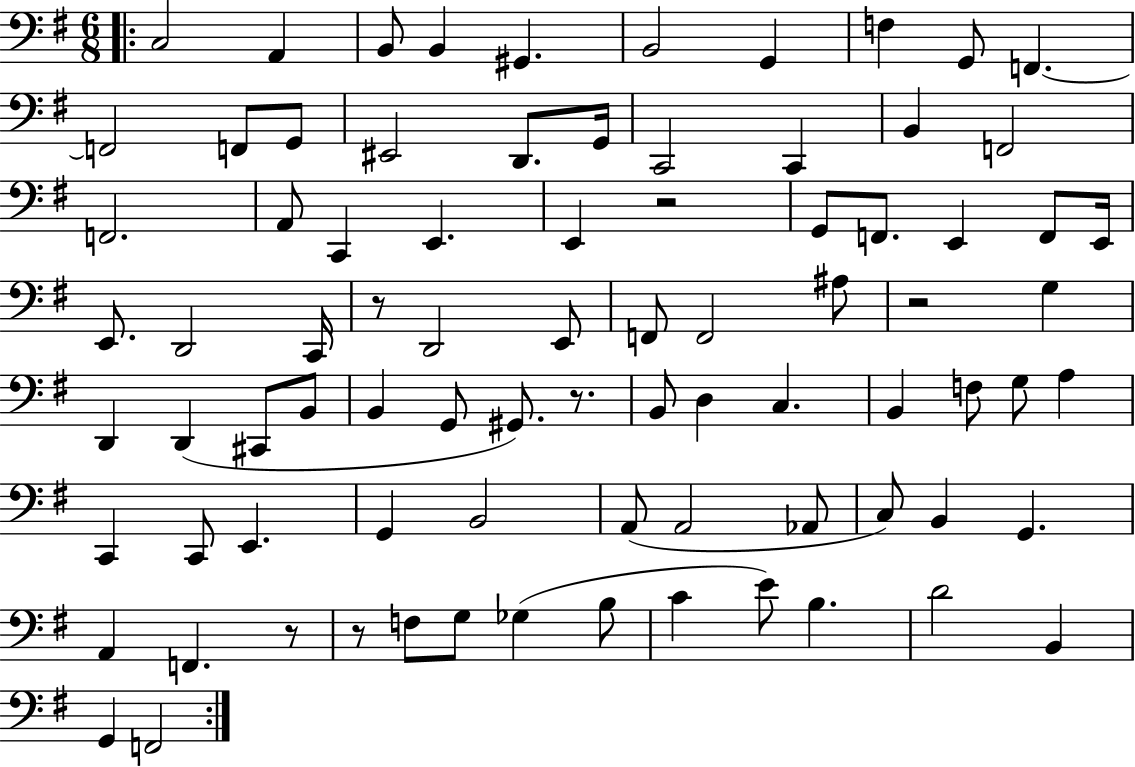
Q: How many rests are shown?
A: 6